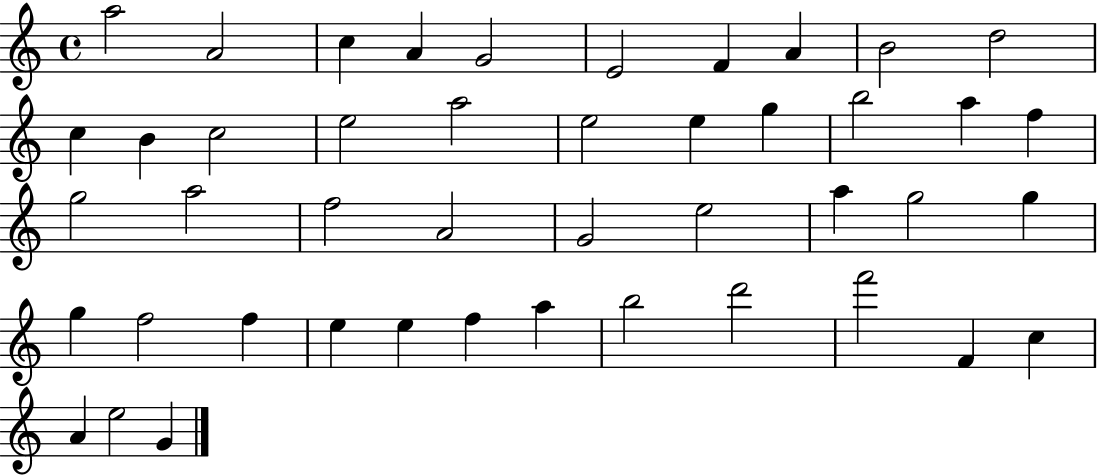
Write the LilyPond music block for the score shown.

{
  \clef treble
  \time 4/4
  \defaultTimeSignature
  \key c \major
  a''2 a'2 | c''4 a'4 g'2 | e'2 f'4 a'4 | b'2 d''2 | \break c''4 b'4 c''2 | e''2 a''2 | e''2 e''4 g''4 | b''2 a''4 f''4 | \break g''2 a''2 | f''2 a'2 | g'2 e''2 | a''4 g''2 g''4 | \break g''4 f''2 f''4 | e''4 e''4 f''4 a''4 | b''2 d'''2 | f'''2 f'4 c''4 | \break a'4 e''2 g'4 | \bar "|."
}